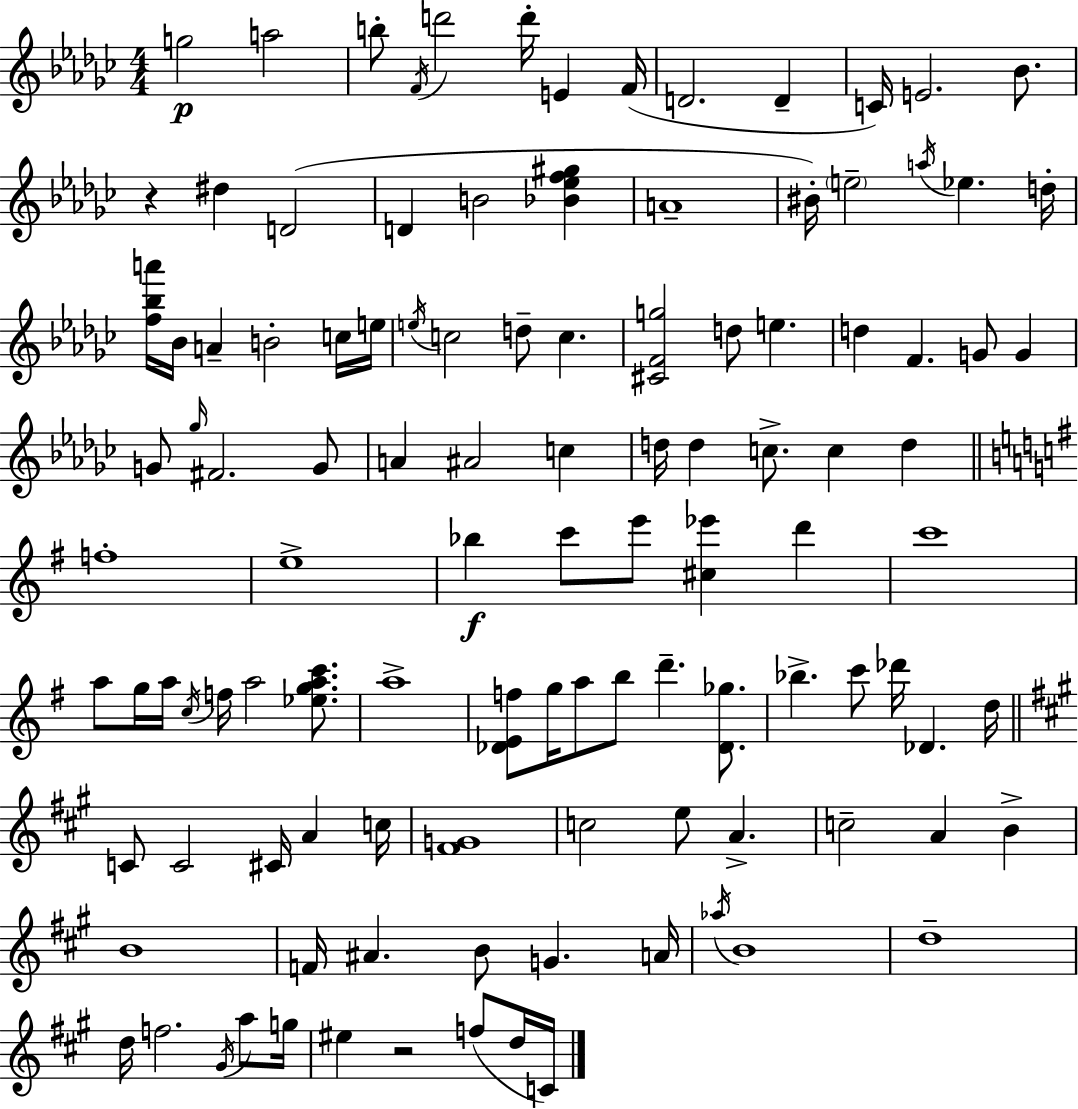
G5/h A5/h B5/e {F4/s} D6/h D6/s E4/q F4/s D4/h. D4/q C4/s E4/h. Bb4/e. R/q D#5/q D4/h D4/q B4/h [Bb4,Eb5,F5,G#5]/q A4/w B#4/s E5/h {A5/s} Eb5/q. D5/s [F5,Bb5,A6]/s Bb4/s A4/q B4/h C5/s E5/s {E5/s} C5/h D5/e C5/q. [C#4,F4,G5]/h D5/e E5/q. D5/q F4/q. G4/e G4/q G4/e {Gb5/s} F#4/h. G4/e A4/q A#4/h C5/q D5/s D5/q C5/e. C5/q D5/q F5/w E5/w Bb5/q C6/e E6/e [C#5,Eb6]/q D6/q C6/w A5/e G5/s A5/s {C5/s} F5/s A5/h [Eb5,G5,A5,C6]/e. A5/w [Db4,E4,F5]/e G5/s A5/e B5/e D6/q. [Db4,Gb5]/e. Bb5/q. C6/e Db6/s Db4/q. D5/s C4/e C4/h C#4/s A4/q C5/s [F#4,G4]/w C5/h E5/e A4/q. C5/h A4/q B4/q B4/w F4/s A#4/q. B4/e G4/q. A4/s {Ab5/s} B4/w D5/w D5/s F5/h. {G#4/s} A5/e G5/s E#5/q R/h F5/e D5/s C4/s